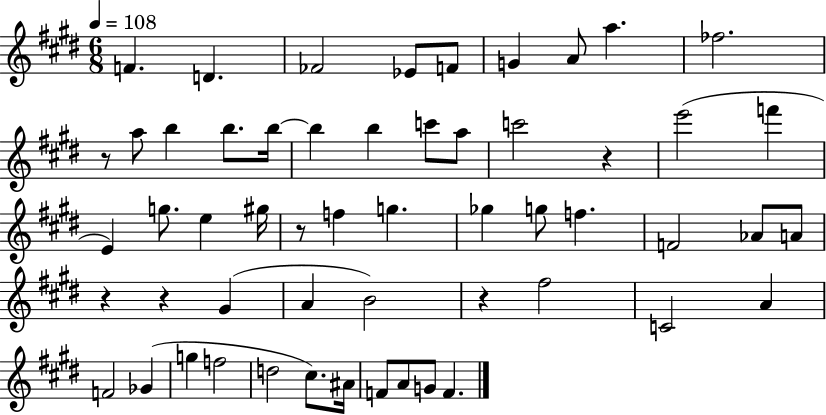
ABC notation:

X:1
T:
M:6/8
L:1/8
Q:1/4=108
K:E
=F3 =D3 | _F4 _E =F | =G2 A a3 | _f6 |
z a b2 b3/2 b/2- | b2 b2 =c' a | =c'4 z2 | (e'4 =f'2 |
E2) =g3/2 e2 ^g/2 | z =f2 =g3 | _g2 =g =f3 | =F4 _A =A |
z2 z2 (G2 | A2 B4) | z2 f4 | =C4 A2 |
=F4 (_G2 | =g2 =f4 | =d4 c3/2) ^A/2 | =F A =G =F3 |]